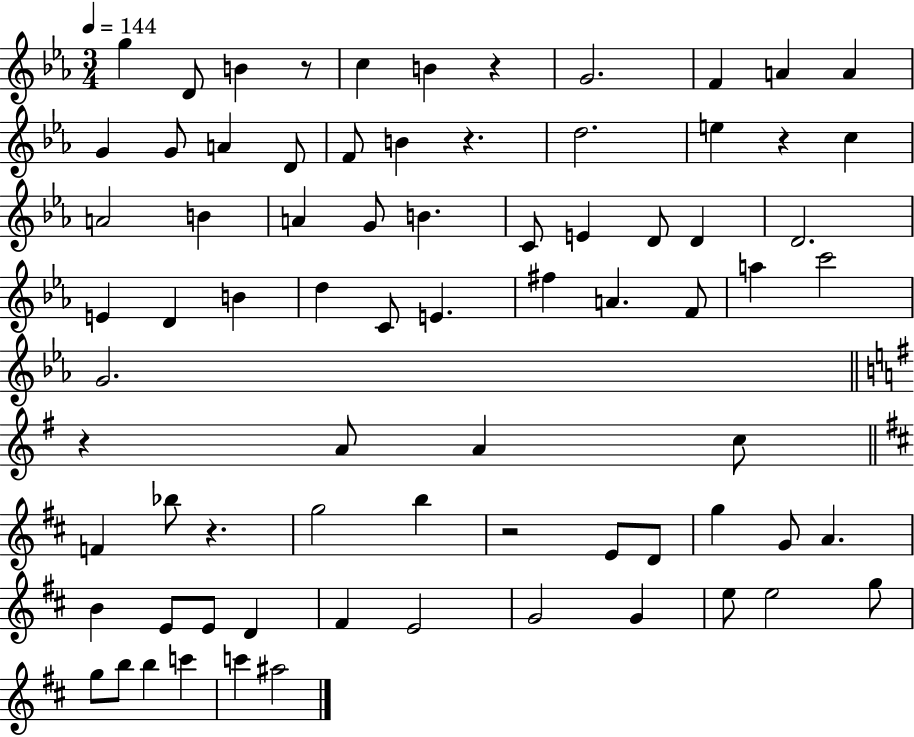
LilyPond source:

{
  \clef treble
  \numericTimeSignature
  \time 3/4
  \key ees \major
  \tempo 4 = 144
  g''4 d'8 b'4 r8 | c''4 b'4 r4 | g'2. | f'4 a'4 a'4 | \break g'4 g'8 a'4 d'8 | f'8 b'4 r4. | d''2. | e''4 r4 c''4 | \break a'2 b'4 | a'4 g'8 b'4. | c'8 e'4 d'8 d'4 | d'2. | \break e'4 d'4 b'4 | d''4 c'8 e'4. | fis''4 a'4. f'8 | a''4 c'''2 | \break g'2. | \bar "||" \break \key e \minor r4 a'8 a'4 c''8 | \bar "||" \break \key b \minor f'4 bes''8 r4. | g''2 b''4 | r2 e'8 d'8 | g''4 g'8 a'4. | \break b'4 e'8 e'8 d'4 | fis'4 e'2 | g'2 g'4 | e''8 e''2 g''8 | \break g''8 b''8 b''4 c'''4 | c'''4 ais''2 | \bar "|."
}